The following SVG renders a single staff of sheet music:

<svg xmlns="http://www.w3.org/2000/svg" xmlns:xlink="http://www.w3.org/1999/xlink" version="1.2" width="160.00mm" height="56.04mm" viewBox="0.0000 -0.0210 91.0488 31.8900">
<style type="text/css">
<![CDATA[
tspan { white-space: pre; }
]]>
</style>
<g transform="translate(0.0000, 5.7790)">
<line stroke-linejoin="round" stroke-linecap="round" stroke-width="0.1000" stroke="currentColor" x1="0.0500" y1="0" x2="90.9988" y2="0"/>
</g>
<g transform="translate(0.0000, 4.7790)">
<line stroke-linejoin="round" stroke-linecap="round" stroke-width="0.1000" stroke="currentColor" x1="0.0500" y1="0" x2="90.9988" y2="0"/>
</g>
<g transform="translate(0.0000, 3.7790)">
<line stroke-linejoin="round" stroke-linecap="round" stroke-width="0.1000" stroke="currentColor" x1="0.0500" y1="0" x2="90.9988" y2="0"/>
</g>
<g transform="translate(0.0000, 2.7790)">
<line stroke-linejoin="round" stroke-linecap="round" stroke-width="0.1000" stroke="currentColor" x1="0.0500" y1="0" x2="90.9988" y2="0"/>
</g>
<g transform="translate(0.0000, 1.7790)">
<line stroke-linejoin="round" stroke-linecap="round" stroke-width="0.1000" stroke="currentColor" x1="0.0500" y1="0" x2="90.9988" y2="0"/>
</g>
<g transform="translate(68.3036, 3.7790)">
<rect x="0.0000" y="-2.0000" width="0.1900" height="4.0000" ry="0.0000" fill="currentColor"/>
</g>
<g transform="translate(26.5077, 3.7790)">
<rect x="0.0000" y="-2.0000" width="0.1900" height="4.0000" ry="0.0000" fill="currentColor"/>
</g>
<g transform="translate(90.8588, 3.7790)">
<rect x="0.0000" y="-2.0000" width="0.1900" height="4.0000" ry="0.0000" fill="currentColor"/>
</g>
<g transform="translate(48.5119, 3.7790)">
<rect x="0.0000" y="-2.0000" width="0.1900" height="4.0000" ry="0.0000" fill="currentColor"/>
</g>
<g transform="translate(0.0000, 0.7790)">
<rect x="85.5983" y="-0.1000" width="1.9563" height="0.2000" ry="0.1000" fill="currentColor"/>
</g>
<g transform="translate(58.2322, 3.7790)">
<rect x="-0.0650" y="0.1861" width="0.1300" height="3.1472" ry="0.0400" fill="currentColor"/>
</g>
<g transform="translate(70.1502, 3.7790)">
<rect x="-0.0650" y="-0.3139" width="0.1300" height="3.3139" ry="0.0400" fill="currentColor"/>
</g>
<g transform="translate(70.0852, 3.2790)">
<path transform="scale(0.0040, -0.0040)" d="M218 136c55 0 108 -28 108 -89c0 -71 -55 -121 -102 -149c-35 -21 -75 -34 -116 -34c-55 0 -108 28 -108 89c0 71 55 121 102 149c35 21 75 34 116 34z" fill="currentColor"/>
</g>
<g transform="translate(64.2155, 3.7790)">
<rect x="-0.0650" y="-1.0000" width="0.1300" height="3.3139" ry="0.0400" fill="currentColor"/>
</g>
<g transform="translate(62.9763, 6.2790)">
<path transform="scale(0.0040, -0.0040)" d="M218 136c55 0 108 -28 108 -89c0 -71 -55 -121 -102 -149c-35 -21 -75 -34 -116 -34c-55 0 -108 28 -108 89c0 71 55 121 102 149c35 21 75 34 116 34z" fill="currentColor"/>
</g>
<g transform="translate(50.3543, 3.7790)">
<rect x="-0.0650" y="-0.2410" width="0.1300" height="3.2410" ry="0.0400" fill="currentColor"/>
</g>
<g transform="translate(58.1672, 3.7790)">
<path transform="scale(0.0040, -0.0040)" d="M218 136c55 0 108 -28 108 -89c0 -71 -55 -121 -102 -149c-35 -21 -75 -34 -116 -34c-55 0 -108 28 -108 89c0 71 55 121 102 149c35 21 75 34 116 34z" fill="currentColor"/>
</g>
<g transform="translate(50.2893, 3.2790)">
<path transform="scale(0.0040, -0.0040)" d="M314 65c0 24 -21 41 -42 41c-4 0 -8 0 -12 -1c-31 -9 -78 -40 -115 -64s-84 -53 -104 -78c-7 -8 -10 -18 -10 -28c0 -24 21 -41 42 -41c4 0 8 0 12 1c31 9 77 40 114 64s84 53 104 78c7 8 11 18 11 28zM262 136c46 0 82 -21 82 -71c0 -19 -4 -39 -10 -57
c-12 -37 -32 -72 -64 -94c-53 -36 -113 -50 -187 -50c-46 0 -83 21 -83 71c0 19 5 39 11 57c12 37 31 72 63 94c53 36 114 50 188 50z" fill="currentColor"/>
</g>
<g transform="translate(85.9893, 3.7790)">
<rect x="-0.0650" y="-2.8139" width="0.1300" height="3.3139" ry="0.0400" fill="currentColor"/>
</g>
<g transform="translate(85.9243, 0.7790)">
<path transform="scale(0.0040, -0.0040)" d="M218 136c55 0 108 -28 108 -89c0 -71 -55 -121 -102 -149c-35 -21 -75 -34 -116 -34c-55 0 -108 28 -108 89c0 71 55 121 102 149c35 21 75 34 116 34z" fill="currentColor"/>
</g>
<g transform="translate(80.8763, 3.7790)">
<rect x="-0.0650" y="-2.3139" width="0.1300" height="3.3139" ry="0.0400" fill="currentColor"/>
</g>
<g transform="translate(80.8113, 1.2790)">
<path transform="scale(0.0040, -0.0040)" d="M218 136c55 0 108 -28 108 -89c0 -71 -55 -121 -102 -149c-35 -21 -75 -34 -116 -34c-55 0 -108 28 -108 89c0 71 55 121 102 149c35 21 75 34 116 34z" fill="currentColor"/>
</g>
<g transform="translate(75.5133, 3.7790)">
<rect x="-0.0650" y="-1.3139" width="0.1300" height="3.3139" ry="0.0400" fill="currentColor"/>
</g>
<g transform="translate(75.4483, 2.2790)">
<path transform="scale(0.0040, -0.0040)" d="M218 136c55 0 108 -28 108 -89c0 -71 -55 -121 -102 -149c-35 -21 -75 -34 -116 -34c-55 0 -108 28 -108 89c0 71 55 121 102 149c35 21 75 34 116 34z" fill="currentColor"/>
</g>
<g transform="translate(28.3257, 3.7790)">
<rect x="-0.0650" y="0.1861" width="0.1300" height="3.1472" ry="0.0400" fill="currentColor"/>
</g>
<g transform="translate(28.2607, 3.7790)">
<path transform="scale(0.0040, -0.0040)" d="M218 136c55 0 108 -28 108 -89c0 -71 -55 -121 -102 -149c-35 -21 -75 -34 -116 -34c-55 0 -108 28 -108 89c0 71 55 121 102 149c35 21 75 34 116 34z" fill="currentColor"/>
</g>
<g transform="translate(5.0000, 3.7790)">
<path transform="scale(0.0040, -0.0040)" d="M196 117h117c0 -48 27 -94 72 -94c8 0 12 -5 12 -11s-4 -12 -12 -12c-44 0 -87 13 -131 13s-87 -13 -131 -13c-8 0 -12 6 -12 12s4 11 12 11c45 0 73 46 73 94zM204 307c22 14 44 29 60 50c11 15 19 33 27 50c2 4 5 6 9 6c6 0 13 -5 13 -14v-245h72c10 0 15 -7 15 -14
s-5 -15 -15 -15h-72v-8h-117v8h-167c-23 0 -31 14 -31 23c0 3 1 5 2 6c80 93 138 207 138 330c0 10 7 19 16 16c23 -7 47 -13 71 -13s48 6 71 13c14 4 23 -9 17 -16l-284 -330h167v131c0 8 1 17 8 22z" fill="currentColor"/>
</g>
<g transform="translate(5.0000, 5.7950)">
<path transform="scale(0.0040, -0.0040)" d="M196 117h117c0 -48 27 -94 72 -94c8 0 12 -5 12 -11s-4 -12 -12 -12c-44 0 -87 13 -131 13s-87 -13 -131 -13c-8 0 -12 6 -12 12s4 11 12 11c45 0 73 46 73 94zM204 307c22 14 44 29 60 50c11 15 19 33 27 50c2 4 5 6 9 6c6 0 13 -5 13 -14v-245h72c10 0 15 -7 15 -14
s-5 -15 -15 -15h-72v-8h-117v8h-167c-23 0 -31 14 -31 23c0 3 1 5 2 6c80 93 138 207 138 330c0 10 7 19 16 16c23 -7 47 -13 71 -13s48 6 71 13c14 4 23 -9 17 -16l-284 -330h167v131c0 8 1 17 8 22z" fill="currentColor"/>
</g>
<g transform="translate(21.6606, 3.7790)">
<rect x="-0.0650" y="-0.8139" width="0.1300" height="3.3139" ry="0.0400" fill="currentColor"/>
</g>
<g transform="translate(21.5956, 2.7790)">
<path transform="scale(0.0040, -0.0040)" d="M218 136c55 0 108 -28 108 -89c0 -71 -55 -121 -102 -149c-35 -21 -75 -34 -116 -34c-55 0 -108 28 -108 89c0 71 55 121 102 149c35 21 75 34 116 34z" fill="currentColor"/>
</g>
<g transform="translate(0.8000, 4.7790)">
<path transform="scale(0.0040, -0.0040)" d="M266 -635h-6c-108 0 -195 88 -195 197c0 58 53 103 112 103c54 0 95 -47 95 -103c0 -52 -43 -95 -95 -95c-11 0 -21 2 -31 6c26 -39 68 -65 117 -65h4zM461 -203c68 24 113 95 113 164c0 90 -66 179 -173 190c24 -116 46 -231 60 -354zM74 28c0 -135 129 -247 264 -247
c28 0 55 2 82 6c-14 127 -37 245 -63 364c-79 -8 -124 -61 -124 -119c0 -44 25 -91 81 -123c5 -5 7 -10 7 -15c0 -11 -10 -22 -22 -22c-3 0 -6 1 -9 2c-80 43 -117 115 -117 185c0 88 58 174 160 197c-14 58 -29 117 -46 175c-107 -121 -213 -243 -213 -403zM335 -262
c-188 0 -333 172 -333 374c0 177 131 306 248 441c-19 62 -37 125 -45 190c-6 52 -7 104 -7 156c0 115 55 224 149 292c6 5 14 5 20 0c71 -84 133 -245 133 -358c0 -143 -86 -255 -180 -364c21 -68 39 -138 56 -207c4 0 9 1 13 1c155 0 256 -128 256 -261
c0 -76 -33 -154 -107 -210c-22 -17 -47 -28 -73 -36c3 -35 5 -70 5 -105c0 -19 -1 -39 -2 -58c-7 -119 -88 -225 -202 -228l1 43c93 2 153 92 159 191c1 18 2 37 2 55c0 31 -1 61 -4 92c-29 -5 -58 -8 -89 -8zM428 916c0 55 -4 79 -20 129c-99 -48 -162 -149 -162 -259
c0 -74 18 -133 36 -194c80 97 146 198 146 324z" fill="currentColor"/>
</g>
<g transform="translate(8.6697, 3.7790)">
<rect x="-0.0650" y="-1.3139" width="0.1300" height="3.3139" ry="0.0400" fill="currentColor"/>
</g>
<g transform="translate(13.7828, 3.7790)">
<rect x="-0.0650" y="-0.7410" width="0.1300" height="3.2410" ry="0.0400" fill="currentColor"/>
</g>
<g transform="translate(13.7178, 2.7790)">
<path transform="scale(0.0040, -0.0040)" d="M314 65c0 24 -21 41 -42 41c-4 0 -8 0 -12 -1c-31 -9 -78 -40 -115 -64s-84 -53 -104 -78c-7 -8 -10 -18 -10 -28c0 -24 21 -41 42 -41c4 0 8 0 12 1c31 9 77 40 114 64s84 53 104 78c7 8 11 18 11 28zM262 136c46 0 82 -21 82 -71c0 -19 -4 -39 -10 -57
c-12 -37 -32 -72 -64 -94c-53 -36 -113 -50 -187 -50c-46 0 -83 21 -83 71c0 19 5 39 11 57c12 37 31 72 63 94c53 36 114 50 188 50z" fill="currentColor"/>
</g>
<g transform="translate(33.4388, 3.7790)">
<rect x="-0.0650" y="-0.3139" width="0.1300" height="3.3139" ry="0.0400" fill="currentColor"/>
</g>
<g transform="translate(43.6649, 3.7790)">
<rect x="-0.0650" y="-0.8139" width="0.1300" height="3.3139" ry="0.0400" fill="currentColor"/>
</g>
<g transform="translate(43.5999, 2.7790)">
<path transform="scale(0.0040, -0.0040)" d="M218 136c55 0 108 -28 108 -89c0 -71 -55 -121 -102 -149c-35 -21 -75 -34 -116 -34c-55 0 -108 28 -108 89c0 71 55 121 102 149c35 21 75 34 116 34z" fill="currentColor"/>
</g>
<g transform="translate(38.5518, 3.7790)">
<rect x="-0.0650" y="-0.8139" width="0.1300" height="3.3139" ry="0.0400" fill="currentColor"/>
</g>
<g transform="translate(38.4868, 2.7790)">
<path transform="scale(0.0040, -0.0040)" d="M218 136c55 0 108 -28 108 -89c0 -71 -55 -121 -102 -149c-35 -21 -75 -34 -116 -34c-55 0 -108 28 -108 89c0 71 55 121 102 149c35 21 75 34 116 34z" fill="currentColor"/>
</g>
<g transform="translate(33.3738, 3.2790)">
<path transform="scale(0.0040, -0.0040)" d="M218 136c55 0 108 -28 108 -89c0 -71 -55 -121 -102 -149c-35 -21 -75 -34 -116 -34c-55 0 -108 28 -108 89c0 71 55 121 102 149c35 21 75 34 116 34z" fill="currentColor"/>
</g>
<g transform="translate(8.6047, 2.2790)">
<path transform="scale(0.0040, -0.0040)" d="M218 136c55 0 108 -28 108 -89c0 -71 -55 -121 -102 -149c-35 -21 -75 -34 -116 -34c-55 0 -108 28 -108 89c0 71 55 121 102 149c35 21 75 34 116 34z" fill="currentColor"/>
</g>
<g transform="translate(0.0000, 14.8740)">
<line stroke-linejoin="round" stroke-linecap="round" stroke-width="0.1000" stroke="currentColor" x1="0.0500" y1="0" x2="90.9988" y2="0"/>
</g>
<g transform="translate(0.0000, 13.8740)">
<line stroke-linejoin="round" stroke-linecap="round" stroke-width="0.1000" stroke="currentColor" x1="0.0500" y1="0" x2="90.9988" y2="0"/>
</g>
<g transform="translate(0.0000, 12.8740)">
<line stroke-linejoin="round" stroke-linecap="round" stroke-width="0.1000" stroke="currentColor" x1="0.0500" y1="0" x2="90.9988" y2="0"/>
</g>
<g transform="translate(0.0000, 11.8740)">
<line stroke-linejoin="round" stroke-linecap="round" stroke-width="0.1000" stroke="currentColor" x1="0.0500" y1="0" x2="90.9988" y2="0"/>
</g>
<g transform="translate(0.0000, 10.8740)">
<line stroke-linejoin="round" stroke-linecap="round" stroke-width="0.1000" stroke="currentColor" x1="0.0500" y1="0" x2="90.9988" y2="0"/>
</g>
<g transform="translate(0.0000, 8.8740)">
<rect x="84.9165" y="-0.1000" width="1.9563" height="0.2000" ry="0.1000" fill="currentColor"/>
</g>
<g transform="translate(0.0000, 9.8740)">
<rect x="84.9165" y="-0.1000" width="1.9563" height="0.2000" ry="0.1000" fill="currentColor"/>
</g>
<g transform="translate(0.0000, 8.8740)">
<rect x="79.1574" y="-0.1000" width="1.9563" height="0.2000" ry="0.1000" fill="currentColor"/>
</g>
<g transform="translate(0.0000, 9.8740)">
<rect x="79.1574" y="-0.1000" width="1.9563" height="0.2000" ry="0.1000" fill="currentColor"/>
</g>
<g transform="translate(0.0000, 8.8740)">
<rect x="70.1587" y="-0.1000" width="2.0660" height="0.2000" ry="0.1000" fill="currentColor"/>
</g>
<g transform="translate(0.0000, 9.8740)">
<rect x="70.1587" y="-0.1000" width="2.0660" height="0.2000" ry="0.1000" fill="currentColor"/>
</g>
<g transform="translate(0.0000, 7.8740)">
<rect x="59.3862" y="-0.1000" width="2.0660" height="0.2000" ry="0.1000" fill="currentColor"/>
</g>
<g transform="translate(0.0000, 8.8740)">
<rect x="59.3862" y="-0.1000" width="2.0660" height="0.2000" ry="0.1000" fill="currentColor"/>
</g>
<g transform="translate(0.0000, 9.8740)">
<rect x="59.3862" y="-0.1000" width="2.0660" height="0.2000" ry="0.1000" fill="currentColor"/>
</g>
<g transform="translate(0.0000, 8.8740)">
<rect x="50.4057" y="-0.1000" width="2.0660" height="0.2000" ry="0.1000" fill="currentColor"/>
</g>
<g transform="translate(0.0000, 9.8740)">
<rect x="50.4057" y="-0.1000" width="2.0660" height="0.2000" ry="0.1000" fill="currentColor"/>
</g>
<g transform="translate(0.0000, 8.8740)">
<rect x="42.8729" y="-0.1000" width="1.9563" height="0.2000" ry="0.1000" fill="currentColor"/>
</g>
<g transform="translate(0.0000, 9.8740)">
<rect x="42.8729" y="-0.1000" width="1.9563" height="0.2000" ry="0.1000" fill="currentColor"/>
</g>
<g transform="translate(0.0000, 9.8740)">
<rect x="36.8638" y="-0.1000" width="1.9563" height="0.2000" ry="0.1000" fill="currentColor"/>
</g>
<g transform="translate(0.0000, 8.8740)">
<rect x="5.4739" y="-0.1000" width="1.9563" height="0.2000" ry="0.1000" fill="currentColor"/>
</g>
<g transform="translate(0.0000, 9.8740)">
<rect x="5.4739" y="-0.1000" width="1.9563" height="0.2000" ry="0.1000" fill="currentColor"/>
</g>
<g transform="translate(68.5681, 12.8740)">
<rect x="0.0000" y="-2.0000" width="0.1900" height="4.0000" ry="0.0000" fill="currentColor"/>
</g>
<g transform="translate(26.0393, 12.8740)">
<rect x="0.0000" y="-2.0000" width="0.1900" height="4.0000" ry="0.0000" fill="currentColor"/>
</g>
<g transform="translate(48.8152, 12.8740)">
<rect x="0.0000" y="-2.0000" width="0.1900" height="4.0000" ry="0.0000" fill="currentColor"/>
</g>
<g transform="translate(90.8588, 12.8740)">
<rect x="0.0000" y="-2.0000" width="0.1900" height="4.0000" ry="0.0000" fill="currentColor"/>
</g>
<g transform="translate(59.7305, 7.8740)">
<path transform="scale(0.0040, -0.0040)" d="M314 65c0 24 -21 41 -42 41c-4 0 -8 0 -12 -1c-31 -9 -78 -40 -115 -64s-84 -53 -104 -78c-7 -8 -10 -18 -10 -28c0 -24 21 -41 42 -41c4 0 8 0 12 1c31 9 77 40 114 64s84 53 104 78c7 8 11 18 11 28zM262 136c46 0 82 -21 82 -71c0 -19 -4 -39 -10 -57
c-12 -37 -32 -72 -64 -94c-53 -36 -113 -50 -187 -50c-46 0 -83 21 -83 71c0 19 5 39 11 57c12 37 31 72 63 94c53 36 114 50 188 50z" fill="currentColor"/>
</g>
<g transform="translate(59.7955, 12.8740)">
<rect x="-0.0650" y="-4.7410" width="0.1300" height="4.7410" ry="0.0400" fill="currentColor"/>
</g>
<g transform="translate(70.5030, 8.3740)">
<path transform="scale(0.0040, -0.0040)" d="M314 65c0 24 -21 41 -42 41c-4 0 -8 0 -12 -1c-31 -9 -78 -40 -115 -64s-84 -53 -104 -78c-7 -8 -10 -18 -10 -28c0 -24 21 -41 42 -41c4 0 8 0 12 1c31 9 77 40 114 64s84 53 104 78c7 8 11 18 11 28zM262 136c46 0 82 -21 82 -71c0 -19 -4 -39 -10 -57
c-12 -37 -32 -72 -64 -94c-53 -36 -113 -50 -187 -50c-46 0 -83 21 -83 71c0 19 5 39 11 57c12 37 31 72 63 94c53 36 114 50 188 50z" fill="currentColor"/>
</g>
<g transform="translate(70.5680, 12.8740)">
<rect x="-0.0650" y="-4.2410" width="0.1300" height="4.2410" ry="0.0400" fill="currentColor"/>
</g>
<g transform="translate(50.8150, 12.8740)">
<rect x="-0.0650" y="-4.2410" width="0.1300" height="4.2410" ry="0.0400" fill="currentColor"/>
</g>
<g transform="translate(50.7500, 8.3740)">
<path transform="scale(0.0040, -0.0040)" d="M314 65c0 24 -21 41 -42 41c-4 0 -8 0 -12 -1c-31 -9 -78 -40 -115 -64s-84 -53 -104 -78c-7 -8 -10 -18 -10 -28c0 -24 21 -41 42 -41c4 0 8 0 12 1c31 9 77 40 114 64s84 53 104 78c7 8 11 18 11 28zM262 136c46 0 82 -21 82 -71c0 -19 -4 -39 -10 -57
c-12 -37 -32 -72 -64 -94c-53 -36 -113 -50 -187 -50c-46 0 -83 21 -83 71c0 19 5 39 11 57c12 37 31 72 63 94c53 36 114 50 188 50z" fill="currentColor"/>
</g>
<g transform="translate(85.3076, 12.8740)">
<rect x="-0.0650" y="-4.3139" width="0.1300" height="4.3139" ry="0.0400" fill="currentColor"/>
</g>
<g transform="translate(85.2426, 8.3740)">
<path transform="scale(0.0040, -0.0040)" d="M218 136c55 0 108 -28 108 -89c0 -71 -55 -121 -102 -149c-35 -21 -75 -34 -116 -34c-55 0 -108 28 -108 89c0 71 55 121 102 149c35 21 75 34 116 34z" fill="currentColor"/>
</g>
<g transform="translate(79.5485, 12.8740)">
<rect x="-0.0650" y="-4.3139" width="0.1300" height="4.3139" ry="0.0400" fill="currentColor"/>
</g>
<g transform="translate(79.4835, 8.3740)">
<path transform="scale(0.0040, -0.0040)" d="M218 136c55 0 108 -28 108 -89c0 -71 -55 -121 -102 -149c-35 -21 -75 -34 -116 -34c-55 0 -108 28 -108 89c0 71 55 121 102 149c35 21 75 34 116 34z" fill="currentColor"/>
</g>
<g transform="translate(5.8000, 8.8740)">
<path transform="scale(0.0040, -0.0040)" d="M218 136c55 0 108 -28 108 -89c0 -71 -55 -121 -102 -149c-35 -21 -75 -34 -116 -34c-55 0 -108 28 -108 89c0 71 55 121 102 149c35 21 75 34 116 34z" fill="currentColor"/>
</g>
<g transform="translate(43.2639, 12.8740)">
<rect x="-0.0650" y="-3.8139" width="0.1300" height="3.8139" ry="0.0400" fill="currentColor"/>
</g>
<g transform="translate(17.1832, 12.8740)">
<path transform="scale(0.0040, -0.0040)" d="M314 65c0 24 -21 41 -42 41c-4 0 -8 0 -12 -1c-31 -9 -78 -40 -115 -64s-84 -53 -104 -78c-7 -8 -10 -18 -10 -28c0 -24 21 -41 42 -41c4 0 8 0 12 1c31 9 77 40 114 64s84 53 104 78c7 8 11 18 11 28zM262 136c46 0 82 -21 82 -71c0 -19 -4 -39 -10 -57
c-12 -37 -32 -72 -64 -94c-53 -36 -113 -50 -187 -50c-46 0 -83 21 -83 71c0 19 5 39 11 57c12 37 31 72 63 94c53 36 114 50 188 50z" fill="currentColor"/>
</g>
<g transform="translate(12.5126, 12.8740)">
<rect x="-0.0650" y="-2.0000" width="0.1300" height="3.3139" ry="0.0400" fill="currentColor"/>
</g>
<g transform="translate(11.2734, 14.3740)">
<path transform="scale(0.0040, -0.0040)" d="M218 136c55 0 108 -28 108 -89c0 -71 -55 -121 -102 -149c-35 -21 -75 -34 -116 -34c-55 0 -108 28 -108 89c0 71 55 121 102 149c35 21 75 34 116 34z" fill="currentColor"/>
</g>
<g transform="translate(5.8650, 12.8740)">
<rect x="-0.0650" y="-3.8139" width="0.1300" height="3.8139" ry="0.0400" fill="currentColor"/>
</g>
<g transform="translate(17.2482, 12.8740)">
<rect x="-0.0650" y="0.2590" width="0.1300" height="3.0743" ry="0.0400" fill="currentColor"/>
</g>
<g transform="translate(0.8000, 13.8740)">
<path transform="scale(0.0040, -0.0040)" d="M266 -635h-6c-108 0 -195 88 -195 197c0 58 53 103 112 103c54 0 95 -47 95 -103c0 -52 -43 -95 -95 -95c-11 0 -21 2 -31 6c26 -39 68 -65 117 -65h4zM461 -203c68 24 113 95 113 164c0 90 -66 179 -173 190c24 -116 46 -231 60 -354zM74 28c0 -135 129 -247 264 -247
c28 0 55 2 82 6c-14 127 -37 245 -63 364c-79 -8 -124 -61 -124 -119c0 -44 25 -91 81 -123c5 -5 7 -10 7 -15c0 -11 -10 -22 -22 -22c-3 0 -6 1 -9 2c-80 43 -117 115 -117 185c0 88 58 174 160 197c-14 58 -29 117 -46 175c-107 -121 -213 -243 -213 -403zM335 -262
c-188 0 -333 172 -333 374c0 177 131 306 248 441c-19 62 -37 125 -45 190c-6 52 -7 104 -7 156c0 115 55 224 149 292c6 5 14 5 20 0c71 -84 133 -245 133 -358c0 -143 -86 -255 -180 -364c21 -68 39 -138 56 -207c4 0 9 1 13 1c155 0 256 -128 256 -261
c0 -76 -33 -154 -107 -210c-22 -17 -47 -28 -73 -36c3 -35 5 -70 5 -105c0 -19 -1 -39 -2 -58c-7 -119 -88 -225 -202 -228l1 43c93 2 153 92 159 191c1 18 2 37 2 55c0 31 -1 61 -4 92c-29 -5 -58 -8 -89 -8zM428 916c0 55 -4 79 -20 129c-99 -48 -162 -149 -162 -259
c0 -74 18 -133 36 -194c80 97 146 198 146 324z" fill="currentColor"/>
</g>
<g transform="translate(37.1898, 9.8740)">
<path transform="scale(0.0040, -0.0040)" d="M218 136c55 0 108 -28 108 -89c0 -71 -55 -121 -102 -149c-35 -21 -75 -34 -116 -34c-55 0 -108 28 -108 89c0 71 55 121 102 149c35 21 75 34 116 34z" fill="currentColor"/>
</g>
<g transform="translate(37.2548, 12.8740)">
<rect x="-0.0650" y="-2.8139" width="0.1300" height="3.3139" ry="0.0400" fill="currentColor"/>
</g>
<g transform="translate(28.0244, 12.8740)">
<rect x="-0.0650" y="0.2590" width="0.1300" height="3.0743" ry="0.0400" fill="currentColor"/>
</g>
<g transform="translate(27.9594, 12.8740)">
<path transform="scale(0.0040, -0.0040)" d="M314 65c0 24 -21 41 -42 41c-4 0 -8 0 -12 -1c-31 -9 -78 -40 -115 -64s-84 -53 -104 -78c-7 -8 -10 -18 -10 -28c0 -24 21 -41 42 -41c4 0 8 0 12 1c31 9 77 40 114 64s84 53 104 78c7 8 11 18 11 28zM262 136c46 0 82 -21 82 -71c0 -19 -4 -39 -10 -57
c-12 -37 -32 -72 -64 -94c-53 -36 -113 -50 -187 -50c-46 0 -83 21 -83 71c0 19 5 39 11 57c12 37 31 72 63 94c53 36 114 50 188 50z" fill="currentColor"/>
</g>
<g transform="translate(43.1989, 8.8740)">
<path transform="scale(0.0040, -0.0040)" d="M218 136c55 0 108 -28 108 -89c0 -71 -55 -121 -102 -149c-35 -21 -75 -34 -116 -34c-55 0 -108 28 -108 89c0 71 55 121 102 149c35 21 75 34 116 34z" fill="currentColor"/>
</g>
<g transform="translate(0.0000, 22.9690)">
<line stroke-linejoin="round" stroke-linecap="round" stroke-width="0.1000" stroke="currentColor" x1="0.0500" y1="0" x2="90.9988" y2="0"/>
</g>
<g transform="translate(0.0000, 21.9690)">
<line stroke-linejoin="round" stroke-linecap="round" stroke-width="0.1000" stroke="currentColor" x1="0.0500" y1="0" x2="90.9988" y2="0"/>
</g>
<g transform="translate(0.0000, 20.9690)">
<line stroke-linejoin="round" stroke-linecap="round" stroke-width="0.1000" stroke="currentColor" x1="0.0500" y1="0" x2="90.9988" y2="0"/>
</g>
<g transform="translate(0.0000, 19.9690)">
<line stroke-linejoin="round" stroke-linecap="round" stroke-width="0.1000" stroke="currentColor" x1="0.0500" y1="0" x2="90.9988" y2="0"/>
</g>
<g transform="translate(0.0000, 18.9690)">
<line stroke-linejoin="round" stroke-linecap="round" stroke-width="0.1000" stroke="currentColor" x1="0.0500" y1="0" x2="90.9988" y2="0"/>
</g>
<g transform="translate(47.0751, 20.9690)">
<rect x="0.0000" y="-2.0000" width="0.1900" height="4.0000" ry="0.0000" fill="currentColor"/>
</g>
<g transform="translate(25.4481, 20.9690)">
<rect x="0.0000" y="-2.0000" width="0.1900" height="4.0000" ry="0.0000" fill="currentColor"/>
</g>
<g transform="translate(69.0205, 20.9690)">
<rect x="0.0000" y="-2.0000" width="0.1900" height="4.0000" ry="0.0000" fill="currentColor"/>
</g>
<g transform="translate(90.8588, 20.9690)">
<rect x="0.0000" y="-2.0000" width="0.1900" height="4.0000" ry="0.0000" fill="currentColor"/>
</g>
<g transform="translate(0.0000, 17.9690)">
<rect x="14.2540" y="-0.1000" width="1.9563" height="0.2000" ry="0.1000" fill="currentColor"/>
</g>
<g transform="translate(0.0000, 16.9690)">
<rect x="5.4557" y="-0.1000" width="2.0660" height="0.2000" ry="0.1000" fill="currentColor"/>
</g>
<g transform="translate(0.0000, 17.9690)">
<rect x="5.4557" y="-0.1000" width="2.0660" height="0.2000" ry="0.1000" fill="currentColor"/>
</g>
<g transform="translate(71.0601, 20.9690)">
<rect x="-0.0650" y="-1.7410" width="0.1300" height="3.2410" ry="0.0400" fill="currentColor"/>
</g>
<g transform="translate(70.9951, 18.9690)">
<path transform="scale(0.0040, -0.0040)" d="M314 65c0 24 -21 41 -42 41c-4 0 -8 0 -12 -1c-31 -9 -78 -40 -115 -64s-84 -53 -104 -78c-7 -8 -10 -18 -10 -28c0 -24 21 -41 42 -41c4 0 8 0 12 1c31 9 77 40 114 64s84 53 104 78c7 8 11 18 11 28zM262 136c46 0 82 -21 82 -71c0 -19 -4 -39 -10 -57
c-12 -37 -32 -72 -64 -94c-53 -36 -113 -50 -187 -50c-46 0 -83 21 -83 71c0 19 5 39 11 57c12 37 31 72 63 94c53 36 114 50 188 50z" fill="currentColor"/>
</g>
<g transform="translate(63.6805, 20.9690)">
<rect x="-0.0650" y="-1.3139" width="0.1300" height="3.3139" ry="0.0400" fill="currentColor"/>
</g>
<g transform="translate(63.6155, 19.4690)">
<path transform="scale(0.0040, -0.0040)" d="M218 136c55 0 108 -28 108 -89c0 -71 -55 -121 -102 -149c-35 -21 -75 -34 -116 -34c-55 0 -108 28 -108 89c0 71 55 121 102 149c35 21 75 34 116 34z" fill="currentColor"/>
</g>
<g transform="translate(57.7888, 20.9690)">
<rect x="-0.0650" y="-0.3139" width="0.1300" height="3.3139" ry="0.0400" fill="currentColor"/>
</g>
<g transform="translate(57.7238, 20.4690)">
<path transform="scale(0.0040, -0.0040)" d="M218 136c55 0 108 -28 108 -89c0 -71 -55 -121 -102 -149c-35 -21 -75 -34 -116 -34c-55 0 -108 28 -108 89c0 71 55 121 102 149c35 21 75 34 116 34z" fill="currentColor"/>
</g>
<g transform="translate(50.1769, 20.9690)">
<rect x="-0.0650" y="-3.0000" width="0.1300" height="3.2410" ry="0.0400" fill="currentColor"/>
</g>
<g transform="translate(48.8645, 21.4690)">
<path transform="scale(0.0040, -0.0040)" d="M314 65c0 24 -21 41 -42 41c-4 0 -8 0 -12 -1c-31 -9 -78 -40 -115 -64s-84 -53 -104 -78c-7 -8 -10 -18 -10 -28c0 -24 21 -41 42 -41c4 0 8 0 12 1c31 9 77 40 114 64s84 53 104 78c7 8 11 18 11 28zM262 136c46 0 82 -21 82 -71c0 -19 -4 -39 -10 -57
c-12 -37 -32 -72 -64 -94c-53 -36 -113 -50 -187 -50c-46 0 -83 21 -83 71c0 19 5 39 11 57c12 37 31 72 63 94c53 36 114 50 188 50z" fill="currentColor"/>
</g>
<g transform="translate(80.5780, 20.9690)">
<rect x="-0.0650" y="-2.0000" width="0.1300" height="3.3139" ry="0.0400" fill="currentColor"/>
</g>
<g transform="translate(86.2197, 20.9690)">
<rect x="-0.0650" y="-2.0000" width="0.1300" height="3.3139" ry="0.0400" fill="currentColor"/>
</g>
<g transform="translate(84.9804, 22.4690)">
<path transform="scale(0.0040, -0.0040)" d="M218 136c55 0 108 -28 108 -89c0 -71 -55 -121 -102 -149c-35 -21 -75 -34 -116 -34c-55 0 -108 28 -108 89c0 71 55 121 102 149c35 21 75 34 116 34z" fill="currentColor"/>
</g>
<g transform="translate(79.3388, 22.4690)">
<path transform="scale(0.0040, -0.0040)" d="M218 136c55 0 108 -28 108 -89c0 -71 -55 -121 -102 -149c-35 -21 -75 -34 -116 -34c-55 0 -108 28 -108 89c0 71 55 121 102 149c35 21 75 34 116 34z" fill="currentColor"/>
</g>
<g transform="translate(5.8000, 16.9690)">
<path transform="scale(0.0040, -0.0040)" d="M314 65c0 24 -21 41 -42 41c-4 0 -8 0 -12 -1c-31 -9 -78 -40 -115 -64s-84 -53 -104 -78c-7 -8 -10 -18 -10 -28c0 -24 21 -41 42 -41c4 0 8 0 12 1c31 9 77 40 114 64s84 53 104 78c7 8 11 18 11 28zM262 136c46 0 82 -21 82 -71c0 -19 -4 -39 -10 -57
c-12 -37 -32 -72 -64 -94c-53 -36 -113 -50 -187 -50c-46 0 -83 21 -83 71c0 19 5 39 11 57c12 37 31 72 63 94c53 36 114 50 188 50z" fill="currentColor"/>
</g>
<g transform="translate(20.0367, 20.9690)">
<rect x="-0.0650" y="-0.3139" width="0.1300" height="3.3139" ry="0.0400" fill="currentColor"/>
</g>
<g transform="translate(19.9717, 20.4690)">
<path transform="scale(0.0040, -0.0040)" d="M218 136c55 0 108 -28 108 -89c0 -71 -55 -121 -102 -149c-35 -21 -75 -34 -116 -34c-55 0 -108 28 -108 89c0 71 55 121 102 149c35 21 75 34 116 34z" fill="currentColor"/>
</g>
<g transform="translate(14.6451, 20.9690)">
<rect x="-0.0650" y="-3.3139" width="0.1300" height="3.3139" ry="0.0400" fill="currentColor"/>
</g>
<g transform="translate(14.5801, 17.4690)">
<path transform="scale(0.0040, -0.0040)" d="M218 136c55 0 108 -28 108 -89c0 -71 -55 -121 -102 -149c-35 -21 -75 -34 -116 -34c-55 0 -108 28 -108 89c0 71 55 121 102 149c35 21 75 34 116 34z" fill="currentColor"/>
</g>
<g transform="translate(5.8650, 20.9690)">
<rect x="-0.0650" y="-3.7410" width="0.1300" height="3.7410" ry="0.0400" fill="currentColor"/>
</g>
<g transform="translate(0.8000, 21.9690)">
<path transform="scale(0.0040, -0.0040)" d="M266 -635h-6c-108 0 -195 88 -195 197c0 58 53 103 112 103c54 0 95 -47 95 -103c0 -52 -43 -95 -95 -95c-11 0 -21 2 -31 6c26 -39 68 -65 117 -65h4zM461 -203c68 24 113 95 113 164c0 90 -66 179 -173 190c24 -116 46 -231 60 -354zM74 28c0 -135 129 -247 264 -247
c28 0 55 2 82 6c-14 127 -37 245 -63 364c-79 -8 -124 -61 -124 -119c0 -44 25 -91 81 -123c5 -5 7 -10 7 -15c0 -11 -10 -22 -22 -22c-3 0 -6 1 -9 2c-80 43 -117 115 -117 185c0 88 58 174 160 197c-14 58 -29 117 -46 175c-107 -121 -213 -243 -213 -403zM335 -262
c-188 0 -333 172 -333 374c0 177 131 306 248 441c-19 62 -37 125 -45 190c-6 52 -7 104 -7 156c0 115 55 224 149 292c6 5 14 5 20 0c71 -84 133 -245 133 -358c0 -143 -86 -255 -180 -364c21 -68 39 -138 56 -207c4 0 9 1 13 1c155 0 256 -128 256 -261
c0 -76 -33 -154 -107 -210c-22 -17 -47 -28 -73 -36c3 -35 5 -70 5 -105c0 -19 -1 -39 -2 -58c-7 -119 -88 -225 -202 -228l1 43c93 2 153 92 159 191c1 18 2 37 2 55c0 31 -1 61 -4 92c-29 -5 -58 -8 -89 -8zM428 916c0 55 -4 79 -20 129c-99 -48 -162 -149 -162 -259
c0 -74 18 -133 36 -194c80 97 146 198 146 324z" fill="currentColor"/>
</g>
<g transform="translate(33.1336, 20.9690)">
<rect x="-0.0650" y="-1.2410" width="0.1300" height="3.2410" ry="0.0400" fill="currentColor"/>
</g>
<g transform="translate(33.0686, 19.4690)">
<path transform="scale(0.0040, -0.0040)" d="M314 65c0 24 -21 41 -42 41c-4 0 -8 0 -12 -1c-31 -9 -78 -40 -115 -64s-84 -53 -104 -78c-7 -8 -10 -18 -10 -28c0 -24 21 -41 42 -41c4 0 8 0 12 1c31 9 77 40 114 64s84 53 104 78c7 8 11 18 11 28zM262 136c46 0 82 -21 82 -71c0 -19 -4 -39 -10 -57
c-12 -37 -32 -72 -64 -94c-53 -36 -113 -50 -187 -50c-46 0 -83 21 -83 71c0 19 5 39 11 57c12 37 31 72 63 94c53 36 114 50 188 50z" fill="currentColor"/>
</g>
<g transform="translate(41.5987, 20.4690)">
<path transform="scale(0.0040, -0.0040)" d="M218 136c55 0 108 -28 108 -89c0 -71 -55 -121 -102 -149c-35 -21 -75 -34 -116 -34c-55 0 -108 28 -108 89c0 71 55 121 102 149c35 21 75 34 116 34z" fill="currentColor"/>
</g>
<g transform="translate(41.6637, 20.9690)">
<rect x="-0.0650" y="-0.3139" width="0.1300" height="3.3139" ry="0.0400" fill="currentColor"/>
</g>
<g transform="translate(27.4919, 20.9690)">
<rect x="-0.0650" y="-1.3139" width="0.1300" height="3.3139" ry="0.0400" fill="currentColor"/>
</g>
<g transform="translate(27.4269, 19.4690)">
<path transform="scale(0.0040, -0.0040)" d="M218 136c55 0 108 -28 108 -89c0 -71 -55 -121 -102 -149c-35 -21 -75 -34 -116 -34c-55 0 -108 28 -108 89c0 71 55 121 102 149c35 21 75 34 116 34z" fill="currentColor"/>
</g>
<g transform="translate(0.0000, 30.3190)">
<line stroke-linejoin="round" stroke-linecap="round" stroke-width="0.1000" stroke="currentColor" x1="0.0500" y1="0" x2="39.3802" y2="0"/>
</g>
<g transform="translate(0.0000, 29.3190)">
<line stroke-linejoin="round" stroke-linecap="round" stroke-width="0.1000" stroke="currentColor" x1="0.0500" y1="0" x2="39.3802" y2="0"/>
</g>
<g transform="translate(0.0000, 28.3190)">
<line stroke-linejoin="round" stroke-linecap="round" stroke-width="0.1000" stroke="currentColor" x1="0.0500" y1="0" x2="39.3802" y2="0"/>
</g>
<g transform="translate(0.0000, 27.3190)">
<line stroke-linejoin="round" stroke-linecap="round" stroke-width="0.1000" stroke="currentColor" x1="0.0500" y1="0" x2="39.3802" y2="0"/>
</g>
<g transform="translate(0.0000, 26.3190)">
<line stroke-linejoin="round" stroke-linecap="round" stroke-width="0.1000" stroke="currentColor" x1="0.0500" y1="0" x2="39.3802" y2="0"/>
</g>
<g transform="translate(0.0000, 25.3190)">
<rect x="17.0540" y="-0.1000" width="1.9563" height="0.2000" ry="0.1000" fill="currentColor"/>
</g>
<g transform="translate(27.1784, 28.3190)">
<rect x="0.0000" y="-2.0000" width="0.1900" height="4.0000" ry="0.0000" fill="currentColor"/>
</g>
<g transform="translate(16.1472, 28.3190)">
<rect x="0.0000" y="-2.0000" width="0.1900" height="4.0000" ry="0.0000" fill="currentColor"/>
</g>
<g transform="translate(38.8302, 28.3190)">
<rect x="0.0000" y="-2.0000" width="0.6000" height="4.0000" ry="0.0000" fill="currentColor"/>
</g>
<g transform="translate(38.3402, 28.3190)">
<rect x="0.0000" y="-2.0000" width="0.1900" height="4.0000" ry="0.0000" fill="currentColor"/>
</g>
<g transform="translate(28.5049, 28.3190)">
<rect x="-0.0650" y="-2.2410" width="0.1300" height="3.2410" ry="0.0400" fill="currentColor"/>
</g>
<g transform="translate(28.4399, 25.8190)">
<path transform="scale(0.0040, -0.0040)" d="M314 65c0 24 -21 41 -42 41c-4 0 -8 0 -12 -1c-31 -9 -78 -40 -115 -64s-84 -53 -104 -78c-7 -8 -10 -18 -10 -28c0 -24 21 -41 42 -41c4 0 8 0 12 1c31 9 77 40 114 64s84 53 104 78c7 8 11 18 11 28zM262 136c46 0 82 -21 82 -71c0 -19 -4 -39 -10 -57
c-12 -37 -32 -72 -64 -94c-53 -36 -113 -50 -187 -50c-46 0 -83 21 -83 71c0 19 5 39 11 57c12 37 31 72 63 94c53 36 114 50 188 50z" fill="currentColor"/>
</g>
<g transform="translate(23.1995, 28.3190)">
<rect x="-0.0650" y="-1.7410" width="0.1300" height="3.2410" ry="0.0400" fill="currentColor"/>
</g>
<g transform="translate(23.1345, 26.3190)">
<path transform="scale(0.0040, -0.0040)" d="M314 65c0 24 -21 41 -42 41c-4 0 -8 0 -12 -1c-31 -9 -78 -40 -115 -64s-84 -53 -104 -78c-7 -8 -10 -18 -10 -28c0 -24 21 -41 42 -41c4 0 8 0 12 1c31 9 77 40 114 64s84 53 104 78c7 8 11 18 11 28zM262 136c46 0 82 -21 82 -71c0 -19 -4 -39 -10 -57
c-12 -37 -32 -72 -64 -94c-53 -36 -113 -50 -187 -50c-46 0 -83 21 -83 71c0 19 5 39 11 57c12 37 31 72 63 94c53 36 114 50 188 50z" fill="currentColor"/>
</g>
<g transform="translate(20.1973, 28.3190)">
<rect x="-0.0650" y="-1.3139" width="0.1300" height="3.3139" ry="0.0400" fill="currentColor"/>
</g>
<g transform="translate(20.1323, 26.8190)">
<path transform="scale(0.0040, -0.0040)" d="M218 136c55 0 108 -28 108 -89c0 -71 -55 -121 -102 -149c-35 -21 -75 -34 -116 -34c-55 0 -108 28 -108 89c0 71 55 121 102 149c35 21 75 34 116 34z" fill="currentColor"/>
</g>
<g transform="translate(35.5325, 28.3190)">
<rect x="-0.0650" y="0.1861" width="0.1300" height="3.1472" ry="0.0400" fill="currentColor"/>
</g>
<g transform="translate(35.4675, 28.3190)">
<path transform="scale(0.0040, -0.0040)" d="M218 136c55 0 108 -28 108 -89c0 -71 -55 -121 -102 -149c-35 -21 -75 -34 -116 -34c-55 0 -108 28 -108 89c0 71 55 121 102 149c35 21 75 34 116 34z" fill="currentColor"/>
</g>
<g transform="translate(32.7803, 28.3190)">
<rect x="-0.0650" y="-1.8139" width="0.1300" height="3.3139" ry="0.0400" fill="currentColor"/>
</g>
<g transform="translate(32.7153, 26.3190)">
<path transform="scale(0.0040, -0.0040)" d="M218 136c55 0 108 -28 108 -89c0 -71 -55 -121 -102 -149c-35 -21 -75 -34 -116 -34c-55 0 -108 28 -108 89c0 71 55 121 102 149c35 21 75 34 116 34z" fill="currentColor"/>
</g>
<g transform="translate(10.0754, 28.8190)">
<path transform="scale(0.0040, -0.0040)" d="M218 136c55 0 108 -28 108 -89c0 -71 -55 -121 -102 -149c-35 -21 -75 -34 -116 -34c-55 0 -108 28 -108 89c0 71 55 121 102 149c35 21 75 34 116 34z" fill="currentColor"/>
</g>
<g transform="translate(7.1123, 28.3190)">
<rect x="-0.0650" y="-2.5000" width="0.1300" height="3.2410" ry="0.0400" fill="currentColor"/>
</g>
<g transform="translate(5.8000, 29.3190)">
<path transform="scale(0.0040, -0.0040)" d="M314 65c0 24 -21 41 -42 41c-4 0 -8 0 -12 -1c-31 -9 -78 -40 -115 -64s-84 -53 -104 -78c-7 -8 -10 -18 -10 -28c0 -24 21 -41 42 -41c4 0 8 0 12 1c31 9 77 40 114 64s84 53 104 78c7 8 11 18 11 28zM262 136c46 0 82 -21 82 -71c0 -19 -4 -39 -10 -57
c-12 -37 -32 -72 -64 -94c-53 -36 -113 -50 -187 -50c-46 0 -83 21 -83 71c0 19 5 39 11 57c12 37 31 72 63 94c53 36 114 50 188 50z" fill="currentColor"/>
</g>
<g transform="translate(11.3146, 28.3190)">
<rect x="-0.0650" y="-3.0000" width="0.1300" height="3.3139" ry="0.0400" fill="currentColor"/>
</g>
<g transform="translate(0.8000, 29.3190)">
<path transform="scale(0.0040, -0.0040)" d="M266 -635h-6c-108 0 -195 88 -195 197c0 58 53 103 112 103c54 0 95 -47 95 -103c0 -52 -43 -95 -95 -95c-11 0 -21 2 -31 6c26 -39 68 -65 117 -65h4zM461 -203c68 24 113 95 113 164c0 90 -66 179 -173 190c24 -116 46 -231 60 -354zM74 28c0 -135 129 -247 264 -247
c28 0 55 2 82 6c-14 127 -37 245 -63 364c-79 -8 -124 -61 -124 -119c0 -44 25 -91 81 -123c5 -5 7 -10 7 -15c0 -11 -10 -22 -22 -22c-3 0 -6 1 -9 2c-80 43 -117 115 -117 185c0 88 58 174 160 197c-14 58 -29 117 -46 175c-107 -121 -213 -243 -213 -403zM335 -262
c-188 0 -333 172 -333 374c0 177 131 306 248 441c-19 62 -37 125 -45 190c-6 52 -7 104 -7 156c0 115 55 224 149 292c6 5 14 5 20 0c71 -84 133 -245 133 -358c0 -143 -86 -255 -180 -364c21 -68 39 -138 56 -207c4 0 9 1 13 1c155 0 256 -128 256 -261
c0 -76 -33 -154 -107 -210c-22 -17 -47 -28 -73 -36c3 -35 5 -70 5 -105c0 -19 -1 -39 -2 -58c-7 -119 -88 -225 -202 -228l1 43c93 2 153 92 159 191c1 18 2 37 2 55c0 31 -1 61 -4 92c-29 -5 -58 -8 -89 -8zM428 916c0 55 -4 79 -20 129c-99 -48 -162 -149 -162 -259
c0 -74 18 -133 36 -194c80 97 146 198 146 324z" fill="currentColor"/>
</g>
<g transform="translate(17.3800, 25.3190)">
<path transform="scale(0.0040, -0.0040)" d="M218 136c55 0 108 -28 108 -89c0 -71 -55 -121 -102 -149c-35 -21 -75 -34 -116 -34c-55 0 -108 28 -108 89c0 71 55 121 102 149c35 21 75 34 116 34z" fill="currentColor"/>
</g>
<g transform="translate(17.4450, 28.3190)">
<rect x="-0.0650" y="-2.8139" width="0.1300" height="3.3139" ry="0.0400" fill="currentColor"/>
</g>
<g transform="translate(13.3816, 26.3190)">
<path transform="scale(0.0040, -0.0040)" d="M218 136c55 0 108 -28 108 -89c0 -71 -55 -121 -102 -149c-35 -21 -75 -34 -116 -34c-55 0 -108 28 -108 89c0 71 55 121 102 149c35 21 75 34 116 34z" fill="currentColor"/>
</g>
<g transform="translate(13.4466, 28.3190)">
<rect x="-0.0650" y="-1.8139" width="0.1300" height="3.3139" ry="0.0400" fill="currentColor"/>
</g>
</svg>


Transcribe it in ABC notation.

X:1
T:
M:4/4
L:1/8
K:C
e2 d4 d2 | B2 c2 d2 d2 | c4 B2 D2 | c2 e2 g2 a2 |
c'2 F2 B4 | B4 a2 c'2 | d'4 e'4 | d'4 d'2 d'2 |
c'4 b2 c2 | e2 e4 c2 | A4 c2 e2 | f4 F2 F2 |
G4 A2 f2 | a2 e2 f4 | g4 f2 B2 |]